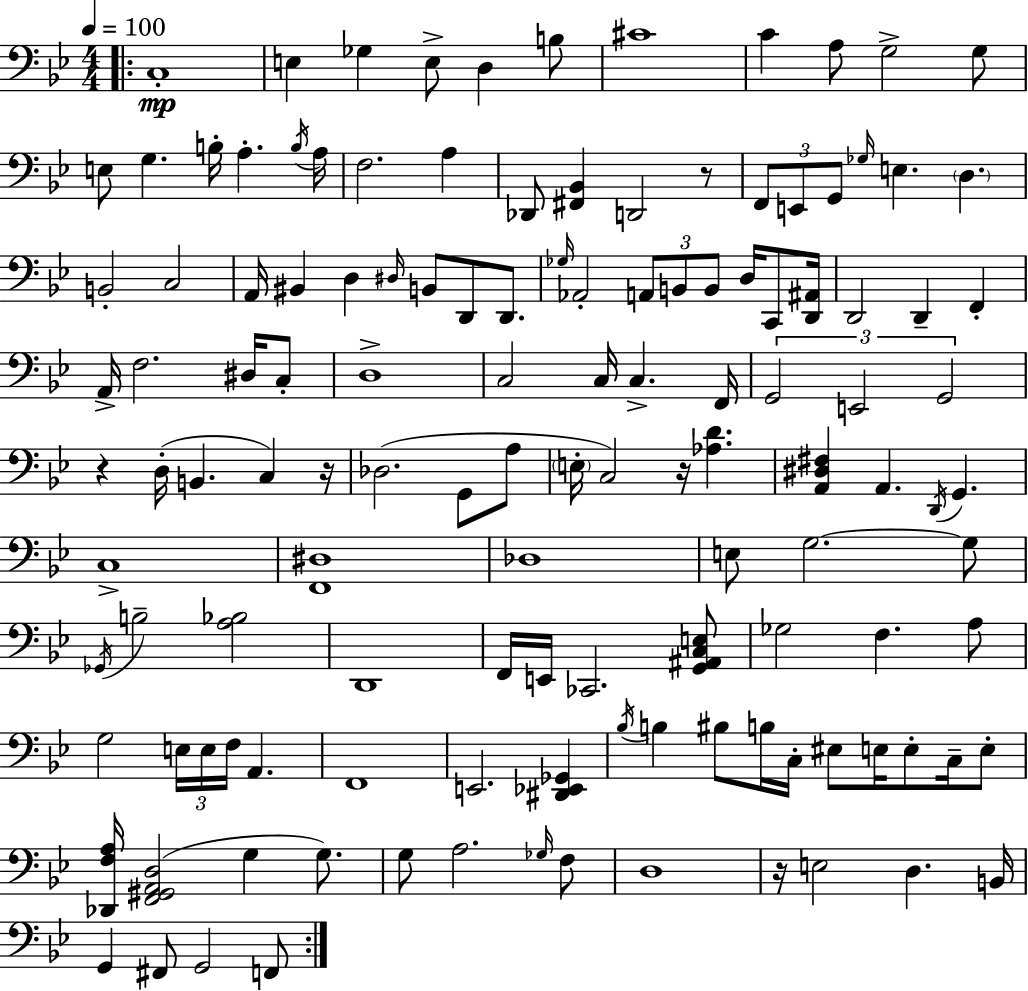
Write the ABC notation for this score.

X:1
T:
M:4/4
L:1/8
Q:1/4=100
K:Bb clef=bass
|: !mp!.C,8 | =E,2 _G,2 !accent!=E, D,2 =B, | ^C8 | C2 A, !accent!G,4 G, |
=E, G,3 .=B,/2 .A,3 {/=B,/2} A,/2 | F,6 A,2 | _D,, [^F,,B,,]2 =D,,4 z | (3F,, =E,, G,, {_G,/2} =E,3 D,3 |
.=B,,4 C,4 | A,,/2 ^B,,2 D,2 {^D,/2} =B,, =D,, =D,,3/2 | {_G,/2} ._A,,4 (3=A,, =B,, =B,, D,/2 C,, [D,,^A,,]/2 | D,,4 !tenuto!D,,2 .F,,2 |
!accent!A,,/2 F,6 ^D,/2 .C, | !accent!D,8 | C,4 C,/2 !accent!C,3 F,,/2 | (3G,,4 =E,,4 G,,4 |
z2 (.D,/2 =B,,3 C,2) z/2 | (_D,6 G,, A, | .=E,/2 C,4) z/2 [_A,D]3 | [A,,^D,^F,]2 A,,3 {/=D,,/2} G,,3 |
!accent!C,8 | [F,,^D,]8 | _D,8 | =E, G,6- G, |
{/_G,,/2} !tenuto!=B,4 [A,_B,]4 | D,,8 | F,,/2 =E,,/2 _C,,6 [G,,^A,,=C,=E,] | _G,4 F,3 A, |
G,4 (3=E,/2 =E,/2 F,/2 A,,3 | F,,8 | =E,,6 [^D,,_E,,_G,,]2 | {/B,/2} =B,2 ^B, =B,/2 .C,/2 ^E, =E,/2 .=E, !tenuto!C,/2 .=E, |
[_D,,F,A,]/2 ([F,,^G,,A,,=D,]4 =G,2 =G,3/2) | G, A,6 {_G,/2} F, | D,8 | z/2 =E,4 D,3 =B,,/2 |
G,,2 ^F,, G,,4 =F,, :|